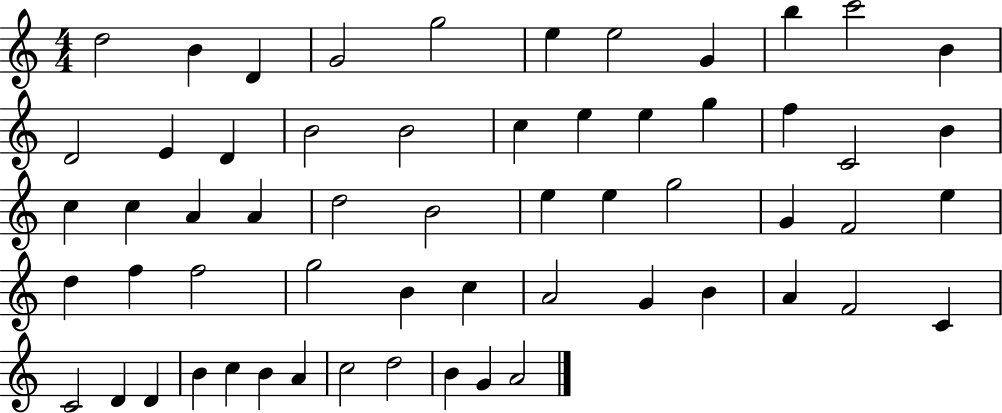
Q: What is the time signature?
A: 4/4